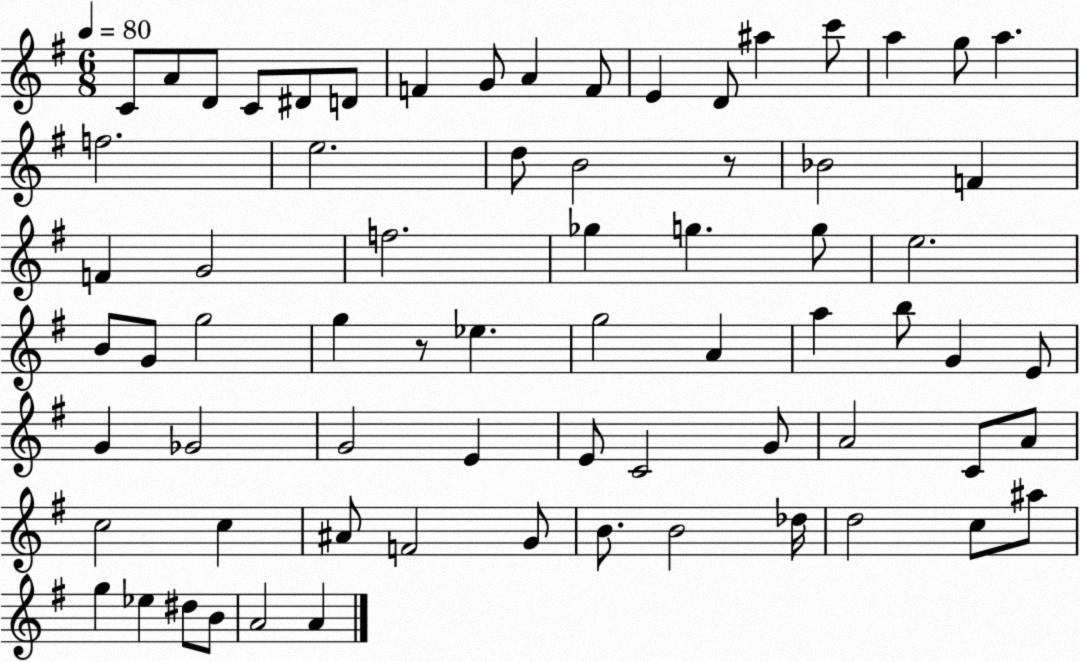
X:1
T:
M:6/8
L:1/8
Q:1/4=80
K:G
C A D C ^D =D | =F2 G A2 =F | E2 D ^a2 c' | a2 g a3 |
=f6 | e6 | d B4 z | _B4 =F2 |
=F2 G4 | =f6 | _g2 =g3 =g | e6 |
B G g4 | g2 z _e3 | g4 A2 | a2 b G2 E |
G2 _G4 | G4 E2 | E C4 G | A4 C A |
c4 c2 | ^A =F4 G | B3/2 B4 _d/2 | d4 c ^a |
g2 _e2 ^d B | A4 A2 |]